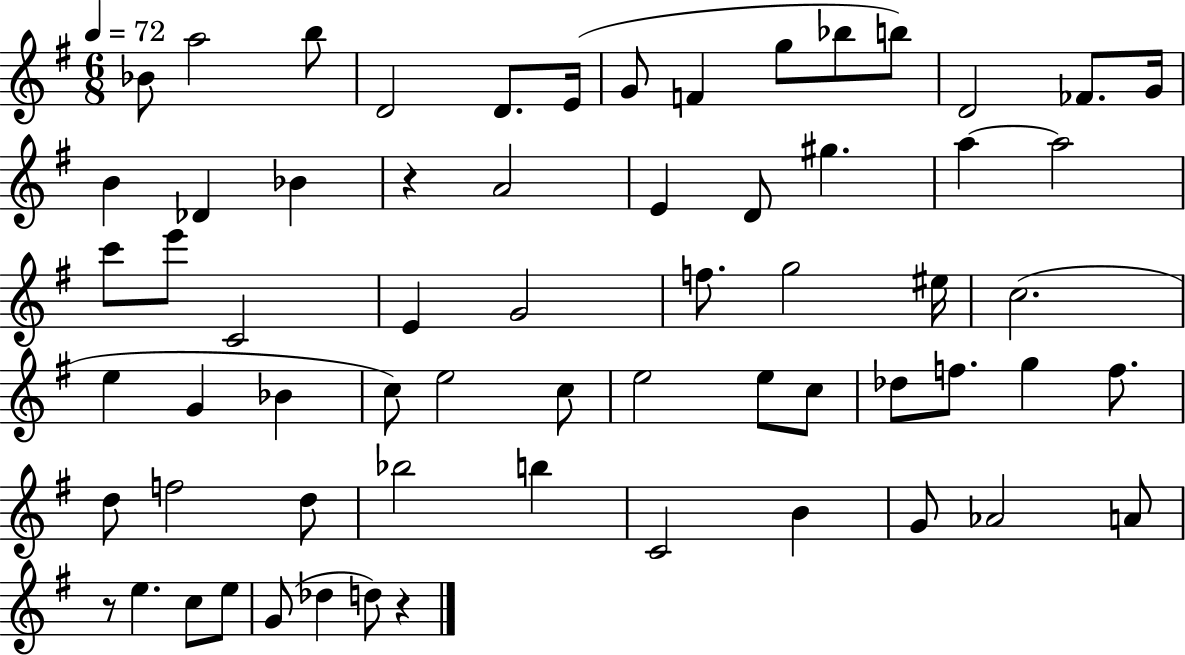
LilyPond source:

{
  \clef treble
  \numericTimeSignature
  \time 6/8
  \key g \major
  \tempo 4 = 72
  bes'8 a''2 b''8 | d'2 d'8. e'16( | g'8 f'4 g''8 bes''8 b''8) | d'2 fes'8. g'16 | \break b'4 des'4 bes'4 | r4 a'2 | e'4 d'8 gis''4. | a''4~ a''2 | \break c'''8 e'''8 c'2 | e'4 g'2 | f''8. g''2 eis''16 | c''2.( | \break e''4 g'4 bes'4 | c''8) e''2 c''8 | e''2 e''8 c''8 | des''8 f''8. g''4 f''8. | \break d''8 f''2 d''8 | bes''2 b''4 | c'2 b'4 | g'8 aes'2 a'8 | \break r8 e''4. c''8 e''8 | g'8( des''4 d''8) r4 | \bar "|."
}